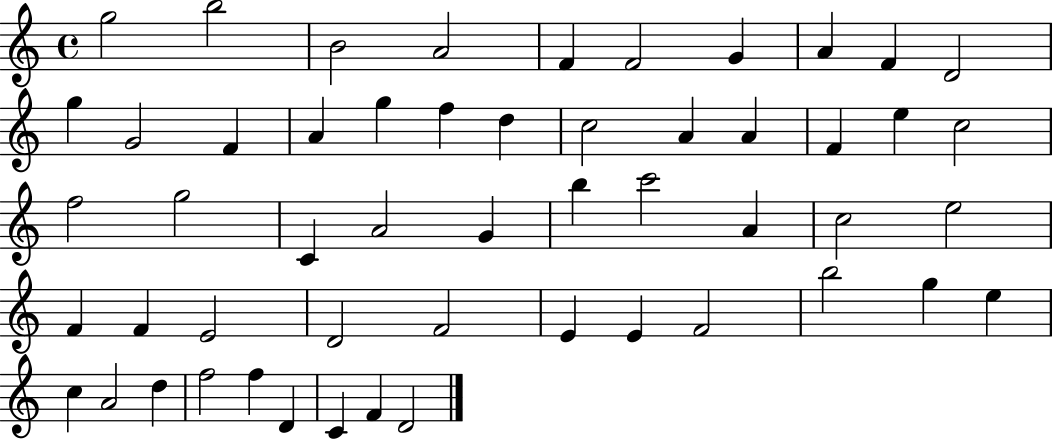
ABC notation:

X:1
T:
M:C
L:1/8
K:C
g4 b4 | B4 A4 | F2 F4 G2 | A2 F2 D4 |
g2 G4 F2 | A2 g2 f2 d2 | c4 A2 A2 | F2 e2 c4 |
f4 g4 | C2 A4 G2 | b2 c'4 A2 | c4 e4 |
F2 F2 E4 | D4 F4 | E2 E2 F4 | b4 g2 e2 |
c2 A4 d2 | f4 f2 D2 | C2 F2 D4 |]